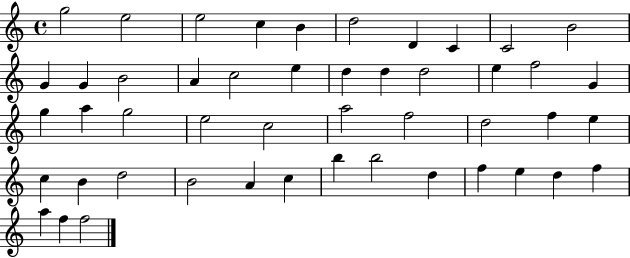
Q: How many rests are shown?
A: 0